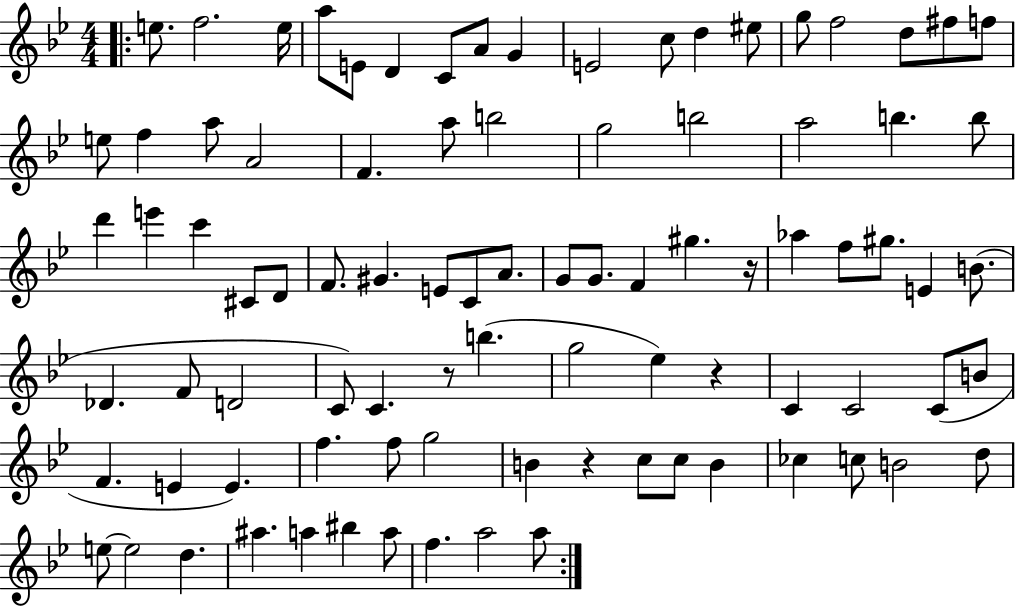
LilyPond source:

{
  \clef treble
  \numericTimeSignature
  \time 4/4
  \key bes \major
  \repeat volta 2 { \bar ".|:" e''8. f''2. e''16 | a''8 e'8 d'4 c'8 a'8 g'4 | e'2 c''8 d''4 eis''8 | g''8 f''2 d''8 fis''8 f''8 | \break e''8 f''4 a''8 a'2 | f'4. a''8 b''2 | g''2 b''2 | a''2 b''4. b''8 | \break d'''4 e'''4 c'''4 cis'8 d'8 | f'8. gis'4. e'8 c'8 a'8. | g'8 g'8. f'4 gis''4. r16 | aes''4 f''8 gis''8. e'4 b'8.( | \break des'4. f'8 d'2 | c'8) c'4. r8 b''4.( | g''2 ees''4) r4 | c'4 c'2 c'8( b'8 | \break f'4. e'4 e'4.) | f''4. f''8 g''2 | b'4 r4 c''8 c''8 b'4 | ces''4 c''8 b'2 d''8 | \break e''8~ e''2 d''4. | ais''4. a''4 bis''4 a''8 | f''4. a''2 a''8 | }
}